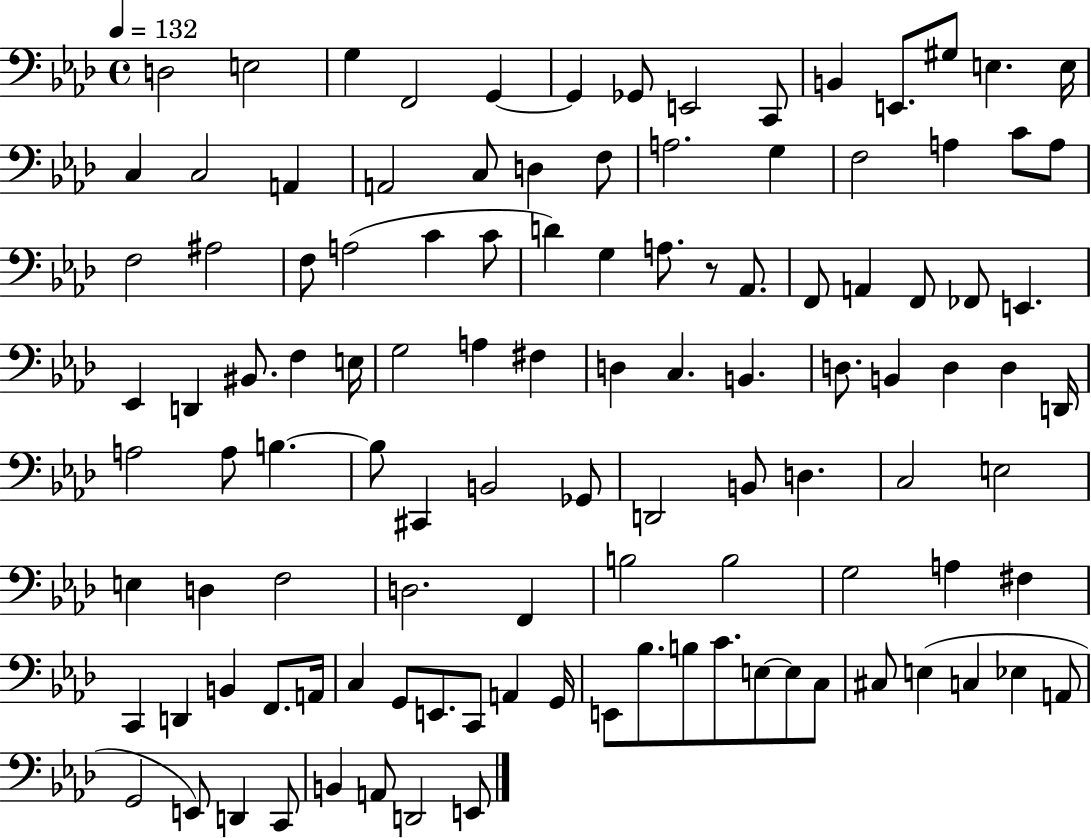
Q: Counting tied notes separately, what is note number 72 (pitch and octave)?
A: D3